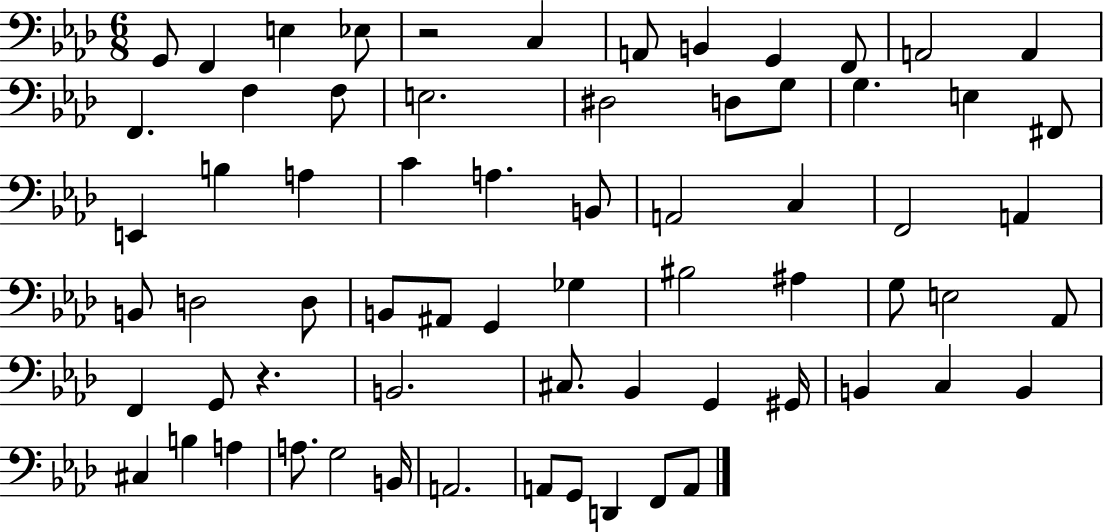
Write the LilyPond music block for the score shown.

{
  \clef bass
  \numericTimeSignature
  \time 6/8
  \key aes \major
  g,8 f,4 e4 ees8 | r2 c4 | a,8 b,4 g,4 f,8 | a,2 a,4 | \break f,4. f4 f8 | e2. | dis2 d8 g8 | g4. e4 fis,8 | \break e,4 b4 a4 | c'4 a4. b,8 | a,2 c4 | f,2 a,4 | \break b,8 d2 d8 | b,8 ais,8 g,4 ges4 | bis2 ais4 | g8 e2 aes,8 | \break f,4 g,8 r4. | b,2. | cis8. bes,4 g,4 gis,16 | b,4 c4 b,4 | \break cis4 b4 a4 | a8. g2 b,16 | a,2. | a,8 g,8 d,4 f,8 a,8 | \break \bar "|."
}